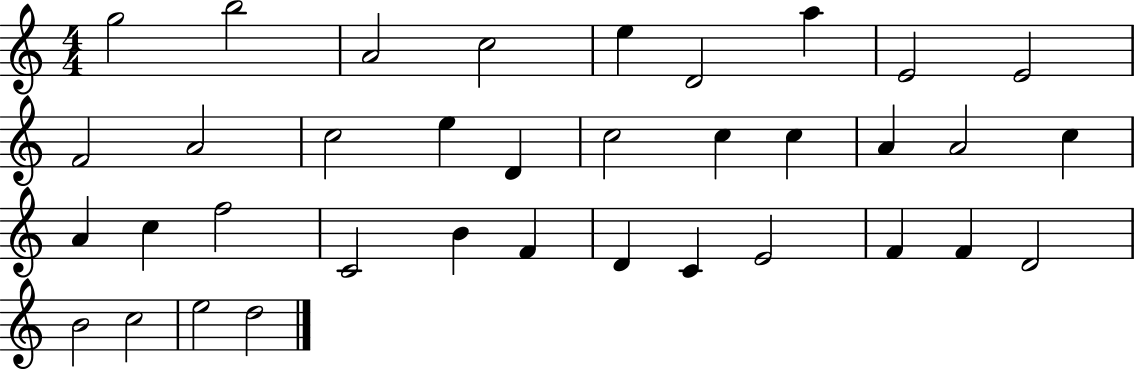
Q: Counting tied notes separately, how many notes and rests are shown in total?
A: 36